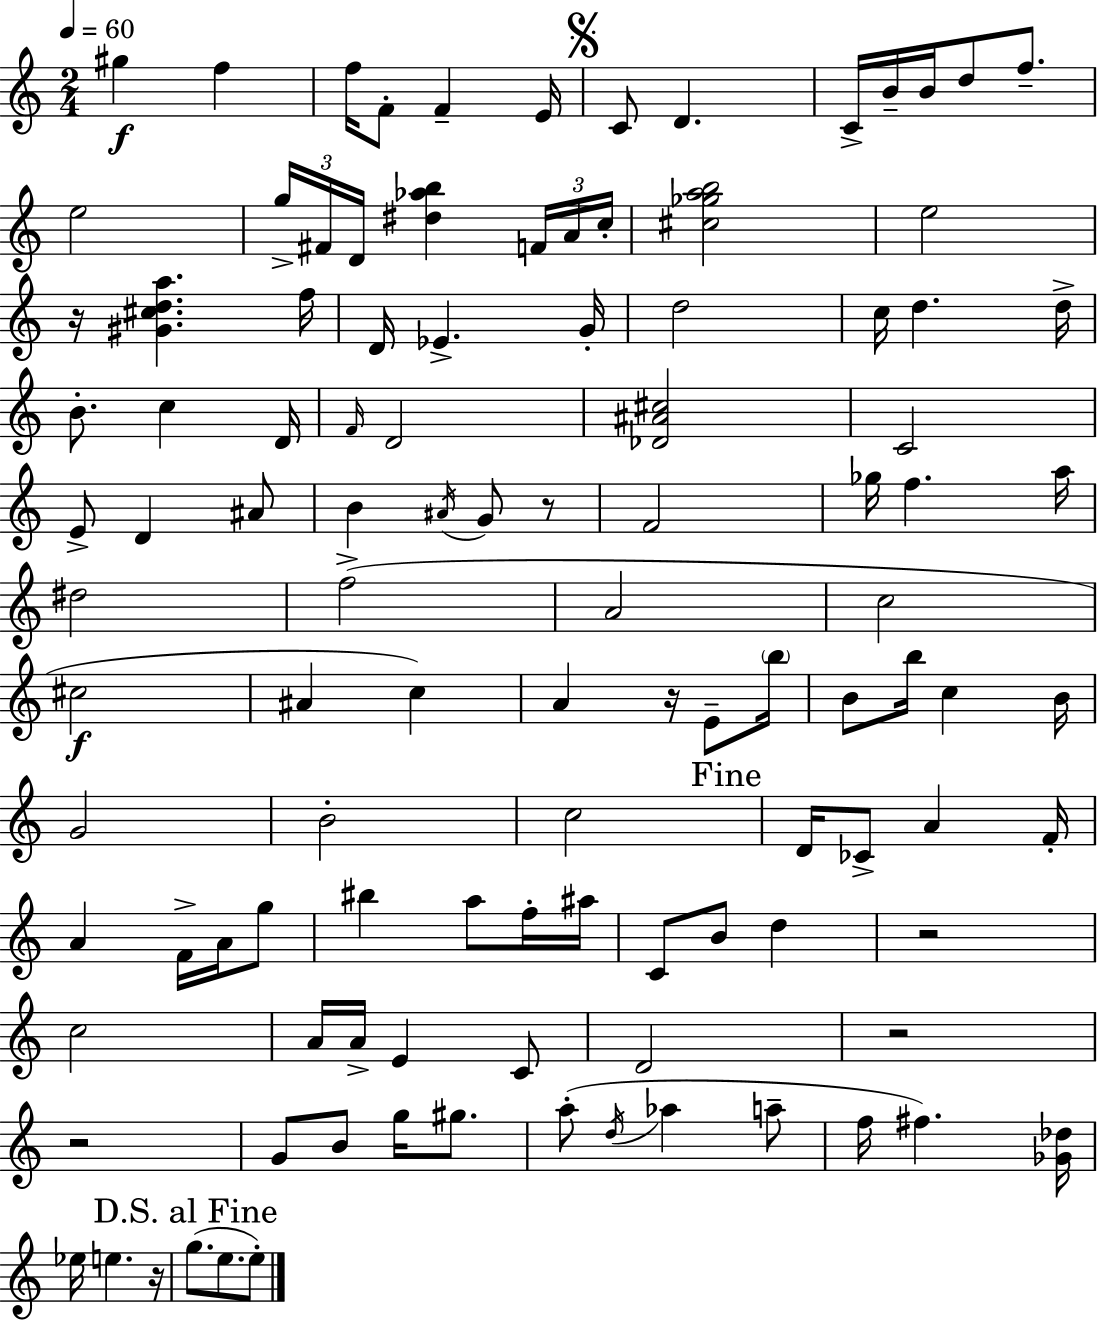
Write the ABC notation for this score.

X:1
T:
M:2/4
L:1/8
Q:1/4=60
K:Am
!f!^g2 f2 | f/2 .F !tenuto!F2 E/2 !segno!| C D3 | !accent!C/2 !tenuto!B/2 B/2 d !tenuto!f3/2 |
e4 | (3!accent!g/2 ^F/2 D/2 [^d_ab]2 (3=F/2 =A/2 .c/2 | [^c_gab]4 | e4 |
z/2 [^G^cda]3 f/2 | D/2 !accent!_E3 .G/2 | d4 | c/2 d3 !accent!d/2 |
.B3/2 c2 D/2 | {F/2} D4 | [_D^A^c]4 | C4 |
!accent!E D2 ^A | B2 {/^A/2} G z | F4 | _g/2 f3 a/2 |
^d4 | (!accent!f4 | A4 | c4 |
!f!^c4 | ^A2 c2) | A2 z/2 !tenuto!E b/2 | B b/2 c2 B/2 |
G4 | .B4 | c4 "^Fine"| D/2 !accent!_C A2 .F/2 |
A2 !accent!F/2 A/2 g | ^b2 a .f/2 ^a/2 | C B d2 | z4 |
c4 | A/2 !accent!A/2 E2 C | D4 | z4 |
z4 | G B g/2 ^g3/2 | (.a {/d/2} _a2 !tenuto!=a | f/2 ^f3) [_G_d]/2 |
_e/2 =e3 z/2 | (g3/2 e3/2 .e) "^D.S. al Fine"|]